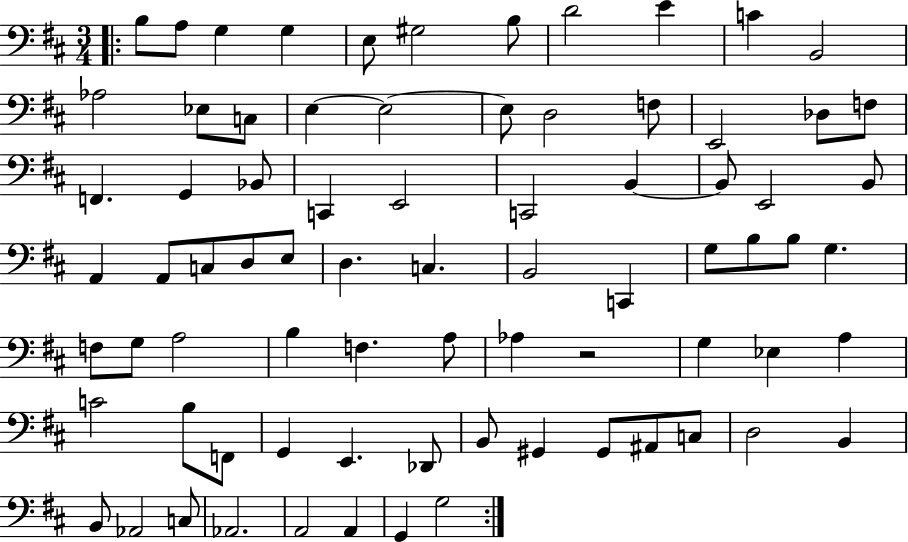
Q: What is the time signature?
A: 3/4